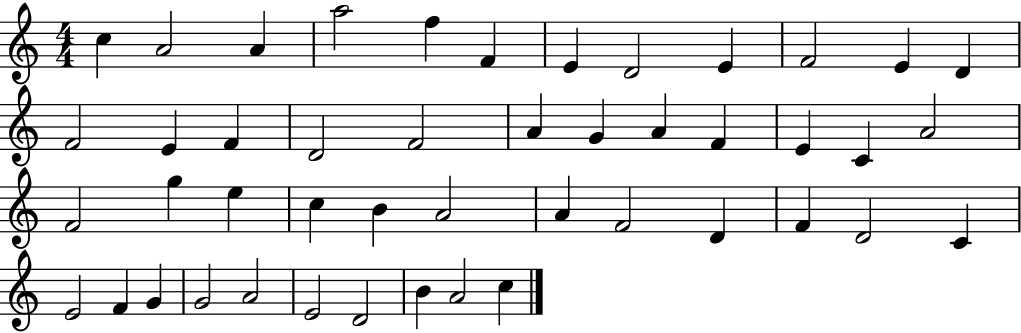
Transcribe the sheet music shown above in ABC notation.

X:1
T:
M:4/4
L:1/8
K:C
c2 A4 A2 | a4 f2 F2 | E2 D4 E2 | F4 E2 D2 |
F4 E2 F2 | D4 F4 | A2 G2 A2 F2 | E2 C2 A4 |
F4 g2 e2 | c2 B2 A4 | A2 F4 D2 | F2 D4 C2 |
E4 F2 G2 | G4 A4 | E4 D4 | B2 A4 c2 |]